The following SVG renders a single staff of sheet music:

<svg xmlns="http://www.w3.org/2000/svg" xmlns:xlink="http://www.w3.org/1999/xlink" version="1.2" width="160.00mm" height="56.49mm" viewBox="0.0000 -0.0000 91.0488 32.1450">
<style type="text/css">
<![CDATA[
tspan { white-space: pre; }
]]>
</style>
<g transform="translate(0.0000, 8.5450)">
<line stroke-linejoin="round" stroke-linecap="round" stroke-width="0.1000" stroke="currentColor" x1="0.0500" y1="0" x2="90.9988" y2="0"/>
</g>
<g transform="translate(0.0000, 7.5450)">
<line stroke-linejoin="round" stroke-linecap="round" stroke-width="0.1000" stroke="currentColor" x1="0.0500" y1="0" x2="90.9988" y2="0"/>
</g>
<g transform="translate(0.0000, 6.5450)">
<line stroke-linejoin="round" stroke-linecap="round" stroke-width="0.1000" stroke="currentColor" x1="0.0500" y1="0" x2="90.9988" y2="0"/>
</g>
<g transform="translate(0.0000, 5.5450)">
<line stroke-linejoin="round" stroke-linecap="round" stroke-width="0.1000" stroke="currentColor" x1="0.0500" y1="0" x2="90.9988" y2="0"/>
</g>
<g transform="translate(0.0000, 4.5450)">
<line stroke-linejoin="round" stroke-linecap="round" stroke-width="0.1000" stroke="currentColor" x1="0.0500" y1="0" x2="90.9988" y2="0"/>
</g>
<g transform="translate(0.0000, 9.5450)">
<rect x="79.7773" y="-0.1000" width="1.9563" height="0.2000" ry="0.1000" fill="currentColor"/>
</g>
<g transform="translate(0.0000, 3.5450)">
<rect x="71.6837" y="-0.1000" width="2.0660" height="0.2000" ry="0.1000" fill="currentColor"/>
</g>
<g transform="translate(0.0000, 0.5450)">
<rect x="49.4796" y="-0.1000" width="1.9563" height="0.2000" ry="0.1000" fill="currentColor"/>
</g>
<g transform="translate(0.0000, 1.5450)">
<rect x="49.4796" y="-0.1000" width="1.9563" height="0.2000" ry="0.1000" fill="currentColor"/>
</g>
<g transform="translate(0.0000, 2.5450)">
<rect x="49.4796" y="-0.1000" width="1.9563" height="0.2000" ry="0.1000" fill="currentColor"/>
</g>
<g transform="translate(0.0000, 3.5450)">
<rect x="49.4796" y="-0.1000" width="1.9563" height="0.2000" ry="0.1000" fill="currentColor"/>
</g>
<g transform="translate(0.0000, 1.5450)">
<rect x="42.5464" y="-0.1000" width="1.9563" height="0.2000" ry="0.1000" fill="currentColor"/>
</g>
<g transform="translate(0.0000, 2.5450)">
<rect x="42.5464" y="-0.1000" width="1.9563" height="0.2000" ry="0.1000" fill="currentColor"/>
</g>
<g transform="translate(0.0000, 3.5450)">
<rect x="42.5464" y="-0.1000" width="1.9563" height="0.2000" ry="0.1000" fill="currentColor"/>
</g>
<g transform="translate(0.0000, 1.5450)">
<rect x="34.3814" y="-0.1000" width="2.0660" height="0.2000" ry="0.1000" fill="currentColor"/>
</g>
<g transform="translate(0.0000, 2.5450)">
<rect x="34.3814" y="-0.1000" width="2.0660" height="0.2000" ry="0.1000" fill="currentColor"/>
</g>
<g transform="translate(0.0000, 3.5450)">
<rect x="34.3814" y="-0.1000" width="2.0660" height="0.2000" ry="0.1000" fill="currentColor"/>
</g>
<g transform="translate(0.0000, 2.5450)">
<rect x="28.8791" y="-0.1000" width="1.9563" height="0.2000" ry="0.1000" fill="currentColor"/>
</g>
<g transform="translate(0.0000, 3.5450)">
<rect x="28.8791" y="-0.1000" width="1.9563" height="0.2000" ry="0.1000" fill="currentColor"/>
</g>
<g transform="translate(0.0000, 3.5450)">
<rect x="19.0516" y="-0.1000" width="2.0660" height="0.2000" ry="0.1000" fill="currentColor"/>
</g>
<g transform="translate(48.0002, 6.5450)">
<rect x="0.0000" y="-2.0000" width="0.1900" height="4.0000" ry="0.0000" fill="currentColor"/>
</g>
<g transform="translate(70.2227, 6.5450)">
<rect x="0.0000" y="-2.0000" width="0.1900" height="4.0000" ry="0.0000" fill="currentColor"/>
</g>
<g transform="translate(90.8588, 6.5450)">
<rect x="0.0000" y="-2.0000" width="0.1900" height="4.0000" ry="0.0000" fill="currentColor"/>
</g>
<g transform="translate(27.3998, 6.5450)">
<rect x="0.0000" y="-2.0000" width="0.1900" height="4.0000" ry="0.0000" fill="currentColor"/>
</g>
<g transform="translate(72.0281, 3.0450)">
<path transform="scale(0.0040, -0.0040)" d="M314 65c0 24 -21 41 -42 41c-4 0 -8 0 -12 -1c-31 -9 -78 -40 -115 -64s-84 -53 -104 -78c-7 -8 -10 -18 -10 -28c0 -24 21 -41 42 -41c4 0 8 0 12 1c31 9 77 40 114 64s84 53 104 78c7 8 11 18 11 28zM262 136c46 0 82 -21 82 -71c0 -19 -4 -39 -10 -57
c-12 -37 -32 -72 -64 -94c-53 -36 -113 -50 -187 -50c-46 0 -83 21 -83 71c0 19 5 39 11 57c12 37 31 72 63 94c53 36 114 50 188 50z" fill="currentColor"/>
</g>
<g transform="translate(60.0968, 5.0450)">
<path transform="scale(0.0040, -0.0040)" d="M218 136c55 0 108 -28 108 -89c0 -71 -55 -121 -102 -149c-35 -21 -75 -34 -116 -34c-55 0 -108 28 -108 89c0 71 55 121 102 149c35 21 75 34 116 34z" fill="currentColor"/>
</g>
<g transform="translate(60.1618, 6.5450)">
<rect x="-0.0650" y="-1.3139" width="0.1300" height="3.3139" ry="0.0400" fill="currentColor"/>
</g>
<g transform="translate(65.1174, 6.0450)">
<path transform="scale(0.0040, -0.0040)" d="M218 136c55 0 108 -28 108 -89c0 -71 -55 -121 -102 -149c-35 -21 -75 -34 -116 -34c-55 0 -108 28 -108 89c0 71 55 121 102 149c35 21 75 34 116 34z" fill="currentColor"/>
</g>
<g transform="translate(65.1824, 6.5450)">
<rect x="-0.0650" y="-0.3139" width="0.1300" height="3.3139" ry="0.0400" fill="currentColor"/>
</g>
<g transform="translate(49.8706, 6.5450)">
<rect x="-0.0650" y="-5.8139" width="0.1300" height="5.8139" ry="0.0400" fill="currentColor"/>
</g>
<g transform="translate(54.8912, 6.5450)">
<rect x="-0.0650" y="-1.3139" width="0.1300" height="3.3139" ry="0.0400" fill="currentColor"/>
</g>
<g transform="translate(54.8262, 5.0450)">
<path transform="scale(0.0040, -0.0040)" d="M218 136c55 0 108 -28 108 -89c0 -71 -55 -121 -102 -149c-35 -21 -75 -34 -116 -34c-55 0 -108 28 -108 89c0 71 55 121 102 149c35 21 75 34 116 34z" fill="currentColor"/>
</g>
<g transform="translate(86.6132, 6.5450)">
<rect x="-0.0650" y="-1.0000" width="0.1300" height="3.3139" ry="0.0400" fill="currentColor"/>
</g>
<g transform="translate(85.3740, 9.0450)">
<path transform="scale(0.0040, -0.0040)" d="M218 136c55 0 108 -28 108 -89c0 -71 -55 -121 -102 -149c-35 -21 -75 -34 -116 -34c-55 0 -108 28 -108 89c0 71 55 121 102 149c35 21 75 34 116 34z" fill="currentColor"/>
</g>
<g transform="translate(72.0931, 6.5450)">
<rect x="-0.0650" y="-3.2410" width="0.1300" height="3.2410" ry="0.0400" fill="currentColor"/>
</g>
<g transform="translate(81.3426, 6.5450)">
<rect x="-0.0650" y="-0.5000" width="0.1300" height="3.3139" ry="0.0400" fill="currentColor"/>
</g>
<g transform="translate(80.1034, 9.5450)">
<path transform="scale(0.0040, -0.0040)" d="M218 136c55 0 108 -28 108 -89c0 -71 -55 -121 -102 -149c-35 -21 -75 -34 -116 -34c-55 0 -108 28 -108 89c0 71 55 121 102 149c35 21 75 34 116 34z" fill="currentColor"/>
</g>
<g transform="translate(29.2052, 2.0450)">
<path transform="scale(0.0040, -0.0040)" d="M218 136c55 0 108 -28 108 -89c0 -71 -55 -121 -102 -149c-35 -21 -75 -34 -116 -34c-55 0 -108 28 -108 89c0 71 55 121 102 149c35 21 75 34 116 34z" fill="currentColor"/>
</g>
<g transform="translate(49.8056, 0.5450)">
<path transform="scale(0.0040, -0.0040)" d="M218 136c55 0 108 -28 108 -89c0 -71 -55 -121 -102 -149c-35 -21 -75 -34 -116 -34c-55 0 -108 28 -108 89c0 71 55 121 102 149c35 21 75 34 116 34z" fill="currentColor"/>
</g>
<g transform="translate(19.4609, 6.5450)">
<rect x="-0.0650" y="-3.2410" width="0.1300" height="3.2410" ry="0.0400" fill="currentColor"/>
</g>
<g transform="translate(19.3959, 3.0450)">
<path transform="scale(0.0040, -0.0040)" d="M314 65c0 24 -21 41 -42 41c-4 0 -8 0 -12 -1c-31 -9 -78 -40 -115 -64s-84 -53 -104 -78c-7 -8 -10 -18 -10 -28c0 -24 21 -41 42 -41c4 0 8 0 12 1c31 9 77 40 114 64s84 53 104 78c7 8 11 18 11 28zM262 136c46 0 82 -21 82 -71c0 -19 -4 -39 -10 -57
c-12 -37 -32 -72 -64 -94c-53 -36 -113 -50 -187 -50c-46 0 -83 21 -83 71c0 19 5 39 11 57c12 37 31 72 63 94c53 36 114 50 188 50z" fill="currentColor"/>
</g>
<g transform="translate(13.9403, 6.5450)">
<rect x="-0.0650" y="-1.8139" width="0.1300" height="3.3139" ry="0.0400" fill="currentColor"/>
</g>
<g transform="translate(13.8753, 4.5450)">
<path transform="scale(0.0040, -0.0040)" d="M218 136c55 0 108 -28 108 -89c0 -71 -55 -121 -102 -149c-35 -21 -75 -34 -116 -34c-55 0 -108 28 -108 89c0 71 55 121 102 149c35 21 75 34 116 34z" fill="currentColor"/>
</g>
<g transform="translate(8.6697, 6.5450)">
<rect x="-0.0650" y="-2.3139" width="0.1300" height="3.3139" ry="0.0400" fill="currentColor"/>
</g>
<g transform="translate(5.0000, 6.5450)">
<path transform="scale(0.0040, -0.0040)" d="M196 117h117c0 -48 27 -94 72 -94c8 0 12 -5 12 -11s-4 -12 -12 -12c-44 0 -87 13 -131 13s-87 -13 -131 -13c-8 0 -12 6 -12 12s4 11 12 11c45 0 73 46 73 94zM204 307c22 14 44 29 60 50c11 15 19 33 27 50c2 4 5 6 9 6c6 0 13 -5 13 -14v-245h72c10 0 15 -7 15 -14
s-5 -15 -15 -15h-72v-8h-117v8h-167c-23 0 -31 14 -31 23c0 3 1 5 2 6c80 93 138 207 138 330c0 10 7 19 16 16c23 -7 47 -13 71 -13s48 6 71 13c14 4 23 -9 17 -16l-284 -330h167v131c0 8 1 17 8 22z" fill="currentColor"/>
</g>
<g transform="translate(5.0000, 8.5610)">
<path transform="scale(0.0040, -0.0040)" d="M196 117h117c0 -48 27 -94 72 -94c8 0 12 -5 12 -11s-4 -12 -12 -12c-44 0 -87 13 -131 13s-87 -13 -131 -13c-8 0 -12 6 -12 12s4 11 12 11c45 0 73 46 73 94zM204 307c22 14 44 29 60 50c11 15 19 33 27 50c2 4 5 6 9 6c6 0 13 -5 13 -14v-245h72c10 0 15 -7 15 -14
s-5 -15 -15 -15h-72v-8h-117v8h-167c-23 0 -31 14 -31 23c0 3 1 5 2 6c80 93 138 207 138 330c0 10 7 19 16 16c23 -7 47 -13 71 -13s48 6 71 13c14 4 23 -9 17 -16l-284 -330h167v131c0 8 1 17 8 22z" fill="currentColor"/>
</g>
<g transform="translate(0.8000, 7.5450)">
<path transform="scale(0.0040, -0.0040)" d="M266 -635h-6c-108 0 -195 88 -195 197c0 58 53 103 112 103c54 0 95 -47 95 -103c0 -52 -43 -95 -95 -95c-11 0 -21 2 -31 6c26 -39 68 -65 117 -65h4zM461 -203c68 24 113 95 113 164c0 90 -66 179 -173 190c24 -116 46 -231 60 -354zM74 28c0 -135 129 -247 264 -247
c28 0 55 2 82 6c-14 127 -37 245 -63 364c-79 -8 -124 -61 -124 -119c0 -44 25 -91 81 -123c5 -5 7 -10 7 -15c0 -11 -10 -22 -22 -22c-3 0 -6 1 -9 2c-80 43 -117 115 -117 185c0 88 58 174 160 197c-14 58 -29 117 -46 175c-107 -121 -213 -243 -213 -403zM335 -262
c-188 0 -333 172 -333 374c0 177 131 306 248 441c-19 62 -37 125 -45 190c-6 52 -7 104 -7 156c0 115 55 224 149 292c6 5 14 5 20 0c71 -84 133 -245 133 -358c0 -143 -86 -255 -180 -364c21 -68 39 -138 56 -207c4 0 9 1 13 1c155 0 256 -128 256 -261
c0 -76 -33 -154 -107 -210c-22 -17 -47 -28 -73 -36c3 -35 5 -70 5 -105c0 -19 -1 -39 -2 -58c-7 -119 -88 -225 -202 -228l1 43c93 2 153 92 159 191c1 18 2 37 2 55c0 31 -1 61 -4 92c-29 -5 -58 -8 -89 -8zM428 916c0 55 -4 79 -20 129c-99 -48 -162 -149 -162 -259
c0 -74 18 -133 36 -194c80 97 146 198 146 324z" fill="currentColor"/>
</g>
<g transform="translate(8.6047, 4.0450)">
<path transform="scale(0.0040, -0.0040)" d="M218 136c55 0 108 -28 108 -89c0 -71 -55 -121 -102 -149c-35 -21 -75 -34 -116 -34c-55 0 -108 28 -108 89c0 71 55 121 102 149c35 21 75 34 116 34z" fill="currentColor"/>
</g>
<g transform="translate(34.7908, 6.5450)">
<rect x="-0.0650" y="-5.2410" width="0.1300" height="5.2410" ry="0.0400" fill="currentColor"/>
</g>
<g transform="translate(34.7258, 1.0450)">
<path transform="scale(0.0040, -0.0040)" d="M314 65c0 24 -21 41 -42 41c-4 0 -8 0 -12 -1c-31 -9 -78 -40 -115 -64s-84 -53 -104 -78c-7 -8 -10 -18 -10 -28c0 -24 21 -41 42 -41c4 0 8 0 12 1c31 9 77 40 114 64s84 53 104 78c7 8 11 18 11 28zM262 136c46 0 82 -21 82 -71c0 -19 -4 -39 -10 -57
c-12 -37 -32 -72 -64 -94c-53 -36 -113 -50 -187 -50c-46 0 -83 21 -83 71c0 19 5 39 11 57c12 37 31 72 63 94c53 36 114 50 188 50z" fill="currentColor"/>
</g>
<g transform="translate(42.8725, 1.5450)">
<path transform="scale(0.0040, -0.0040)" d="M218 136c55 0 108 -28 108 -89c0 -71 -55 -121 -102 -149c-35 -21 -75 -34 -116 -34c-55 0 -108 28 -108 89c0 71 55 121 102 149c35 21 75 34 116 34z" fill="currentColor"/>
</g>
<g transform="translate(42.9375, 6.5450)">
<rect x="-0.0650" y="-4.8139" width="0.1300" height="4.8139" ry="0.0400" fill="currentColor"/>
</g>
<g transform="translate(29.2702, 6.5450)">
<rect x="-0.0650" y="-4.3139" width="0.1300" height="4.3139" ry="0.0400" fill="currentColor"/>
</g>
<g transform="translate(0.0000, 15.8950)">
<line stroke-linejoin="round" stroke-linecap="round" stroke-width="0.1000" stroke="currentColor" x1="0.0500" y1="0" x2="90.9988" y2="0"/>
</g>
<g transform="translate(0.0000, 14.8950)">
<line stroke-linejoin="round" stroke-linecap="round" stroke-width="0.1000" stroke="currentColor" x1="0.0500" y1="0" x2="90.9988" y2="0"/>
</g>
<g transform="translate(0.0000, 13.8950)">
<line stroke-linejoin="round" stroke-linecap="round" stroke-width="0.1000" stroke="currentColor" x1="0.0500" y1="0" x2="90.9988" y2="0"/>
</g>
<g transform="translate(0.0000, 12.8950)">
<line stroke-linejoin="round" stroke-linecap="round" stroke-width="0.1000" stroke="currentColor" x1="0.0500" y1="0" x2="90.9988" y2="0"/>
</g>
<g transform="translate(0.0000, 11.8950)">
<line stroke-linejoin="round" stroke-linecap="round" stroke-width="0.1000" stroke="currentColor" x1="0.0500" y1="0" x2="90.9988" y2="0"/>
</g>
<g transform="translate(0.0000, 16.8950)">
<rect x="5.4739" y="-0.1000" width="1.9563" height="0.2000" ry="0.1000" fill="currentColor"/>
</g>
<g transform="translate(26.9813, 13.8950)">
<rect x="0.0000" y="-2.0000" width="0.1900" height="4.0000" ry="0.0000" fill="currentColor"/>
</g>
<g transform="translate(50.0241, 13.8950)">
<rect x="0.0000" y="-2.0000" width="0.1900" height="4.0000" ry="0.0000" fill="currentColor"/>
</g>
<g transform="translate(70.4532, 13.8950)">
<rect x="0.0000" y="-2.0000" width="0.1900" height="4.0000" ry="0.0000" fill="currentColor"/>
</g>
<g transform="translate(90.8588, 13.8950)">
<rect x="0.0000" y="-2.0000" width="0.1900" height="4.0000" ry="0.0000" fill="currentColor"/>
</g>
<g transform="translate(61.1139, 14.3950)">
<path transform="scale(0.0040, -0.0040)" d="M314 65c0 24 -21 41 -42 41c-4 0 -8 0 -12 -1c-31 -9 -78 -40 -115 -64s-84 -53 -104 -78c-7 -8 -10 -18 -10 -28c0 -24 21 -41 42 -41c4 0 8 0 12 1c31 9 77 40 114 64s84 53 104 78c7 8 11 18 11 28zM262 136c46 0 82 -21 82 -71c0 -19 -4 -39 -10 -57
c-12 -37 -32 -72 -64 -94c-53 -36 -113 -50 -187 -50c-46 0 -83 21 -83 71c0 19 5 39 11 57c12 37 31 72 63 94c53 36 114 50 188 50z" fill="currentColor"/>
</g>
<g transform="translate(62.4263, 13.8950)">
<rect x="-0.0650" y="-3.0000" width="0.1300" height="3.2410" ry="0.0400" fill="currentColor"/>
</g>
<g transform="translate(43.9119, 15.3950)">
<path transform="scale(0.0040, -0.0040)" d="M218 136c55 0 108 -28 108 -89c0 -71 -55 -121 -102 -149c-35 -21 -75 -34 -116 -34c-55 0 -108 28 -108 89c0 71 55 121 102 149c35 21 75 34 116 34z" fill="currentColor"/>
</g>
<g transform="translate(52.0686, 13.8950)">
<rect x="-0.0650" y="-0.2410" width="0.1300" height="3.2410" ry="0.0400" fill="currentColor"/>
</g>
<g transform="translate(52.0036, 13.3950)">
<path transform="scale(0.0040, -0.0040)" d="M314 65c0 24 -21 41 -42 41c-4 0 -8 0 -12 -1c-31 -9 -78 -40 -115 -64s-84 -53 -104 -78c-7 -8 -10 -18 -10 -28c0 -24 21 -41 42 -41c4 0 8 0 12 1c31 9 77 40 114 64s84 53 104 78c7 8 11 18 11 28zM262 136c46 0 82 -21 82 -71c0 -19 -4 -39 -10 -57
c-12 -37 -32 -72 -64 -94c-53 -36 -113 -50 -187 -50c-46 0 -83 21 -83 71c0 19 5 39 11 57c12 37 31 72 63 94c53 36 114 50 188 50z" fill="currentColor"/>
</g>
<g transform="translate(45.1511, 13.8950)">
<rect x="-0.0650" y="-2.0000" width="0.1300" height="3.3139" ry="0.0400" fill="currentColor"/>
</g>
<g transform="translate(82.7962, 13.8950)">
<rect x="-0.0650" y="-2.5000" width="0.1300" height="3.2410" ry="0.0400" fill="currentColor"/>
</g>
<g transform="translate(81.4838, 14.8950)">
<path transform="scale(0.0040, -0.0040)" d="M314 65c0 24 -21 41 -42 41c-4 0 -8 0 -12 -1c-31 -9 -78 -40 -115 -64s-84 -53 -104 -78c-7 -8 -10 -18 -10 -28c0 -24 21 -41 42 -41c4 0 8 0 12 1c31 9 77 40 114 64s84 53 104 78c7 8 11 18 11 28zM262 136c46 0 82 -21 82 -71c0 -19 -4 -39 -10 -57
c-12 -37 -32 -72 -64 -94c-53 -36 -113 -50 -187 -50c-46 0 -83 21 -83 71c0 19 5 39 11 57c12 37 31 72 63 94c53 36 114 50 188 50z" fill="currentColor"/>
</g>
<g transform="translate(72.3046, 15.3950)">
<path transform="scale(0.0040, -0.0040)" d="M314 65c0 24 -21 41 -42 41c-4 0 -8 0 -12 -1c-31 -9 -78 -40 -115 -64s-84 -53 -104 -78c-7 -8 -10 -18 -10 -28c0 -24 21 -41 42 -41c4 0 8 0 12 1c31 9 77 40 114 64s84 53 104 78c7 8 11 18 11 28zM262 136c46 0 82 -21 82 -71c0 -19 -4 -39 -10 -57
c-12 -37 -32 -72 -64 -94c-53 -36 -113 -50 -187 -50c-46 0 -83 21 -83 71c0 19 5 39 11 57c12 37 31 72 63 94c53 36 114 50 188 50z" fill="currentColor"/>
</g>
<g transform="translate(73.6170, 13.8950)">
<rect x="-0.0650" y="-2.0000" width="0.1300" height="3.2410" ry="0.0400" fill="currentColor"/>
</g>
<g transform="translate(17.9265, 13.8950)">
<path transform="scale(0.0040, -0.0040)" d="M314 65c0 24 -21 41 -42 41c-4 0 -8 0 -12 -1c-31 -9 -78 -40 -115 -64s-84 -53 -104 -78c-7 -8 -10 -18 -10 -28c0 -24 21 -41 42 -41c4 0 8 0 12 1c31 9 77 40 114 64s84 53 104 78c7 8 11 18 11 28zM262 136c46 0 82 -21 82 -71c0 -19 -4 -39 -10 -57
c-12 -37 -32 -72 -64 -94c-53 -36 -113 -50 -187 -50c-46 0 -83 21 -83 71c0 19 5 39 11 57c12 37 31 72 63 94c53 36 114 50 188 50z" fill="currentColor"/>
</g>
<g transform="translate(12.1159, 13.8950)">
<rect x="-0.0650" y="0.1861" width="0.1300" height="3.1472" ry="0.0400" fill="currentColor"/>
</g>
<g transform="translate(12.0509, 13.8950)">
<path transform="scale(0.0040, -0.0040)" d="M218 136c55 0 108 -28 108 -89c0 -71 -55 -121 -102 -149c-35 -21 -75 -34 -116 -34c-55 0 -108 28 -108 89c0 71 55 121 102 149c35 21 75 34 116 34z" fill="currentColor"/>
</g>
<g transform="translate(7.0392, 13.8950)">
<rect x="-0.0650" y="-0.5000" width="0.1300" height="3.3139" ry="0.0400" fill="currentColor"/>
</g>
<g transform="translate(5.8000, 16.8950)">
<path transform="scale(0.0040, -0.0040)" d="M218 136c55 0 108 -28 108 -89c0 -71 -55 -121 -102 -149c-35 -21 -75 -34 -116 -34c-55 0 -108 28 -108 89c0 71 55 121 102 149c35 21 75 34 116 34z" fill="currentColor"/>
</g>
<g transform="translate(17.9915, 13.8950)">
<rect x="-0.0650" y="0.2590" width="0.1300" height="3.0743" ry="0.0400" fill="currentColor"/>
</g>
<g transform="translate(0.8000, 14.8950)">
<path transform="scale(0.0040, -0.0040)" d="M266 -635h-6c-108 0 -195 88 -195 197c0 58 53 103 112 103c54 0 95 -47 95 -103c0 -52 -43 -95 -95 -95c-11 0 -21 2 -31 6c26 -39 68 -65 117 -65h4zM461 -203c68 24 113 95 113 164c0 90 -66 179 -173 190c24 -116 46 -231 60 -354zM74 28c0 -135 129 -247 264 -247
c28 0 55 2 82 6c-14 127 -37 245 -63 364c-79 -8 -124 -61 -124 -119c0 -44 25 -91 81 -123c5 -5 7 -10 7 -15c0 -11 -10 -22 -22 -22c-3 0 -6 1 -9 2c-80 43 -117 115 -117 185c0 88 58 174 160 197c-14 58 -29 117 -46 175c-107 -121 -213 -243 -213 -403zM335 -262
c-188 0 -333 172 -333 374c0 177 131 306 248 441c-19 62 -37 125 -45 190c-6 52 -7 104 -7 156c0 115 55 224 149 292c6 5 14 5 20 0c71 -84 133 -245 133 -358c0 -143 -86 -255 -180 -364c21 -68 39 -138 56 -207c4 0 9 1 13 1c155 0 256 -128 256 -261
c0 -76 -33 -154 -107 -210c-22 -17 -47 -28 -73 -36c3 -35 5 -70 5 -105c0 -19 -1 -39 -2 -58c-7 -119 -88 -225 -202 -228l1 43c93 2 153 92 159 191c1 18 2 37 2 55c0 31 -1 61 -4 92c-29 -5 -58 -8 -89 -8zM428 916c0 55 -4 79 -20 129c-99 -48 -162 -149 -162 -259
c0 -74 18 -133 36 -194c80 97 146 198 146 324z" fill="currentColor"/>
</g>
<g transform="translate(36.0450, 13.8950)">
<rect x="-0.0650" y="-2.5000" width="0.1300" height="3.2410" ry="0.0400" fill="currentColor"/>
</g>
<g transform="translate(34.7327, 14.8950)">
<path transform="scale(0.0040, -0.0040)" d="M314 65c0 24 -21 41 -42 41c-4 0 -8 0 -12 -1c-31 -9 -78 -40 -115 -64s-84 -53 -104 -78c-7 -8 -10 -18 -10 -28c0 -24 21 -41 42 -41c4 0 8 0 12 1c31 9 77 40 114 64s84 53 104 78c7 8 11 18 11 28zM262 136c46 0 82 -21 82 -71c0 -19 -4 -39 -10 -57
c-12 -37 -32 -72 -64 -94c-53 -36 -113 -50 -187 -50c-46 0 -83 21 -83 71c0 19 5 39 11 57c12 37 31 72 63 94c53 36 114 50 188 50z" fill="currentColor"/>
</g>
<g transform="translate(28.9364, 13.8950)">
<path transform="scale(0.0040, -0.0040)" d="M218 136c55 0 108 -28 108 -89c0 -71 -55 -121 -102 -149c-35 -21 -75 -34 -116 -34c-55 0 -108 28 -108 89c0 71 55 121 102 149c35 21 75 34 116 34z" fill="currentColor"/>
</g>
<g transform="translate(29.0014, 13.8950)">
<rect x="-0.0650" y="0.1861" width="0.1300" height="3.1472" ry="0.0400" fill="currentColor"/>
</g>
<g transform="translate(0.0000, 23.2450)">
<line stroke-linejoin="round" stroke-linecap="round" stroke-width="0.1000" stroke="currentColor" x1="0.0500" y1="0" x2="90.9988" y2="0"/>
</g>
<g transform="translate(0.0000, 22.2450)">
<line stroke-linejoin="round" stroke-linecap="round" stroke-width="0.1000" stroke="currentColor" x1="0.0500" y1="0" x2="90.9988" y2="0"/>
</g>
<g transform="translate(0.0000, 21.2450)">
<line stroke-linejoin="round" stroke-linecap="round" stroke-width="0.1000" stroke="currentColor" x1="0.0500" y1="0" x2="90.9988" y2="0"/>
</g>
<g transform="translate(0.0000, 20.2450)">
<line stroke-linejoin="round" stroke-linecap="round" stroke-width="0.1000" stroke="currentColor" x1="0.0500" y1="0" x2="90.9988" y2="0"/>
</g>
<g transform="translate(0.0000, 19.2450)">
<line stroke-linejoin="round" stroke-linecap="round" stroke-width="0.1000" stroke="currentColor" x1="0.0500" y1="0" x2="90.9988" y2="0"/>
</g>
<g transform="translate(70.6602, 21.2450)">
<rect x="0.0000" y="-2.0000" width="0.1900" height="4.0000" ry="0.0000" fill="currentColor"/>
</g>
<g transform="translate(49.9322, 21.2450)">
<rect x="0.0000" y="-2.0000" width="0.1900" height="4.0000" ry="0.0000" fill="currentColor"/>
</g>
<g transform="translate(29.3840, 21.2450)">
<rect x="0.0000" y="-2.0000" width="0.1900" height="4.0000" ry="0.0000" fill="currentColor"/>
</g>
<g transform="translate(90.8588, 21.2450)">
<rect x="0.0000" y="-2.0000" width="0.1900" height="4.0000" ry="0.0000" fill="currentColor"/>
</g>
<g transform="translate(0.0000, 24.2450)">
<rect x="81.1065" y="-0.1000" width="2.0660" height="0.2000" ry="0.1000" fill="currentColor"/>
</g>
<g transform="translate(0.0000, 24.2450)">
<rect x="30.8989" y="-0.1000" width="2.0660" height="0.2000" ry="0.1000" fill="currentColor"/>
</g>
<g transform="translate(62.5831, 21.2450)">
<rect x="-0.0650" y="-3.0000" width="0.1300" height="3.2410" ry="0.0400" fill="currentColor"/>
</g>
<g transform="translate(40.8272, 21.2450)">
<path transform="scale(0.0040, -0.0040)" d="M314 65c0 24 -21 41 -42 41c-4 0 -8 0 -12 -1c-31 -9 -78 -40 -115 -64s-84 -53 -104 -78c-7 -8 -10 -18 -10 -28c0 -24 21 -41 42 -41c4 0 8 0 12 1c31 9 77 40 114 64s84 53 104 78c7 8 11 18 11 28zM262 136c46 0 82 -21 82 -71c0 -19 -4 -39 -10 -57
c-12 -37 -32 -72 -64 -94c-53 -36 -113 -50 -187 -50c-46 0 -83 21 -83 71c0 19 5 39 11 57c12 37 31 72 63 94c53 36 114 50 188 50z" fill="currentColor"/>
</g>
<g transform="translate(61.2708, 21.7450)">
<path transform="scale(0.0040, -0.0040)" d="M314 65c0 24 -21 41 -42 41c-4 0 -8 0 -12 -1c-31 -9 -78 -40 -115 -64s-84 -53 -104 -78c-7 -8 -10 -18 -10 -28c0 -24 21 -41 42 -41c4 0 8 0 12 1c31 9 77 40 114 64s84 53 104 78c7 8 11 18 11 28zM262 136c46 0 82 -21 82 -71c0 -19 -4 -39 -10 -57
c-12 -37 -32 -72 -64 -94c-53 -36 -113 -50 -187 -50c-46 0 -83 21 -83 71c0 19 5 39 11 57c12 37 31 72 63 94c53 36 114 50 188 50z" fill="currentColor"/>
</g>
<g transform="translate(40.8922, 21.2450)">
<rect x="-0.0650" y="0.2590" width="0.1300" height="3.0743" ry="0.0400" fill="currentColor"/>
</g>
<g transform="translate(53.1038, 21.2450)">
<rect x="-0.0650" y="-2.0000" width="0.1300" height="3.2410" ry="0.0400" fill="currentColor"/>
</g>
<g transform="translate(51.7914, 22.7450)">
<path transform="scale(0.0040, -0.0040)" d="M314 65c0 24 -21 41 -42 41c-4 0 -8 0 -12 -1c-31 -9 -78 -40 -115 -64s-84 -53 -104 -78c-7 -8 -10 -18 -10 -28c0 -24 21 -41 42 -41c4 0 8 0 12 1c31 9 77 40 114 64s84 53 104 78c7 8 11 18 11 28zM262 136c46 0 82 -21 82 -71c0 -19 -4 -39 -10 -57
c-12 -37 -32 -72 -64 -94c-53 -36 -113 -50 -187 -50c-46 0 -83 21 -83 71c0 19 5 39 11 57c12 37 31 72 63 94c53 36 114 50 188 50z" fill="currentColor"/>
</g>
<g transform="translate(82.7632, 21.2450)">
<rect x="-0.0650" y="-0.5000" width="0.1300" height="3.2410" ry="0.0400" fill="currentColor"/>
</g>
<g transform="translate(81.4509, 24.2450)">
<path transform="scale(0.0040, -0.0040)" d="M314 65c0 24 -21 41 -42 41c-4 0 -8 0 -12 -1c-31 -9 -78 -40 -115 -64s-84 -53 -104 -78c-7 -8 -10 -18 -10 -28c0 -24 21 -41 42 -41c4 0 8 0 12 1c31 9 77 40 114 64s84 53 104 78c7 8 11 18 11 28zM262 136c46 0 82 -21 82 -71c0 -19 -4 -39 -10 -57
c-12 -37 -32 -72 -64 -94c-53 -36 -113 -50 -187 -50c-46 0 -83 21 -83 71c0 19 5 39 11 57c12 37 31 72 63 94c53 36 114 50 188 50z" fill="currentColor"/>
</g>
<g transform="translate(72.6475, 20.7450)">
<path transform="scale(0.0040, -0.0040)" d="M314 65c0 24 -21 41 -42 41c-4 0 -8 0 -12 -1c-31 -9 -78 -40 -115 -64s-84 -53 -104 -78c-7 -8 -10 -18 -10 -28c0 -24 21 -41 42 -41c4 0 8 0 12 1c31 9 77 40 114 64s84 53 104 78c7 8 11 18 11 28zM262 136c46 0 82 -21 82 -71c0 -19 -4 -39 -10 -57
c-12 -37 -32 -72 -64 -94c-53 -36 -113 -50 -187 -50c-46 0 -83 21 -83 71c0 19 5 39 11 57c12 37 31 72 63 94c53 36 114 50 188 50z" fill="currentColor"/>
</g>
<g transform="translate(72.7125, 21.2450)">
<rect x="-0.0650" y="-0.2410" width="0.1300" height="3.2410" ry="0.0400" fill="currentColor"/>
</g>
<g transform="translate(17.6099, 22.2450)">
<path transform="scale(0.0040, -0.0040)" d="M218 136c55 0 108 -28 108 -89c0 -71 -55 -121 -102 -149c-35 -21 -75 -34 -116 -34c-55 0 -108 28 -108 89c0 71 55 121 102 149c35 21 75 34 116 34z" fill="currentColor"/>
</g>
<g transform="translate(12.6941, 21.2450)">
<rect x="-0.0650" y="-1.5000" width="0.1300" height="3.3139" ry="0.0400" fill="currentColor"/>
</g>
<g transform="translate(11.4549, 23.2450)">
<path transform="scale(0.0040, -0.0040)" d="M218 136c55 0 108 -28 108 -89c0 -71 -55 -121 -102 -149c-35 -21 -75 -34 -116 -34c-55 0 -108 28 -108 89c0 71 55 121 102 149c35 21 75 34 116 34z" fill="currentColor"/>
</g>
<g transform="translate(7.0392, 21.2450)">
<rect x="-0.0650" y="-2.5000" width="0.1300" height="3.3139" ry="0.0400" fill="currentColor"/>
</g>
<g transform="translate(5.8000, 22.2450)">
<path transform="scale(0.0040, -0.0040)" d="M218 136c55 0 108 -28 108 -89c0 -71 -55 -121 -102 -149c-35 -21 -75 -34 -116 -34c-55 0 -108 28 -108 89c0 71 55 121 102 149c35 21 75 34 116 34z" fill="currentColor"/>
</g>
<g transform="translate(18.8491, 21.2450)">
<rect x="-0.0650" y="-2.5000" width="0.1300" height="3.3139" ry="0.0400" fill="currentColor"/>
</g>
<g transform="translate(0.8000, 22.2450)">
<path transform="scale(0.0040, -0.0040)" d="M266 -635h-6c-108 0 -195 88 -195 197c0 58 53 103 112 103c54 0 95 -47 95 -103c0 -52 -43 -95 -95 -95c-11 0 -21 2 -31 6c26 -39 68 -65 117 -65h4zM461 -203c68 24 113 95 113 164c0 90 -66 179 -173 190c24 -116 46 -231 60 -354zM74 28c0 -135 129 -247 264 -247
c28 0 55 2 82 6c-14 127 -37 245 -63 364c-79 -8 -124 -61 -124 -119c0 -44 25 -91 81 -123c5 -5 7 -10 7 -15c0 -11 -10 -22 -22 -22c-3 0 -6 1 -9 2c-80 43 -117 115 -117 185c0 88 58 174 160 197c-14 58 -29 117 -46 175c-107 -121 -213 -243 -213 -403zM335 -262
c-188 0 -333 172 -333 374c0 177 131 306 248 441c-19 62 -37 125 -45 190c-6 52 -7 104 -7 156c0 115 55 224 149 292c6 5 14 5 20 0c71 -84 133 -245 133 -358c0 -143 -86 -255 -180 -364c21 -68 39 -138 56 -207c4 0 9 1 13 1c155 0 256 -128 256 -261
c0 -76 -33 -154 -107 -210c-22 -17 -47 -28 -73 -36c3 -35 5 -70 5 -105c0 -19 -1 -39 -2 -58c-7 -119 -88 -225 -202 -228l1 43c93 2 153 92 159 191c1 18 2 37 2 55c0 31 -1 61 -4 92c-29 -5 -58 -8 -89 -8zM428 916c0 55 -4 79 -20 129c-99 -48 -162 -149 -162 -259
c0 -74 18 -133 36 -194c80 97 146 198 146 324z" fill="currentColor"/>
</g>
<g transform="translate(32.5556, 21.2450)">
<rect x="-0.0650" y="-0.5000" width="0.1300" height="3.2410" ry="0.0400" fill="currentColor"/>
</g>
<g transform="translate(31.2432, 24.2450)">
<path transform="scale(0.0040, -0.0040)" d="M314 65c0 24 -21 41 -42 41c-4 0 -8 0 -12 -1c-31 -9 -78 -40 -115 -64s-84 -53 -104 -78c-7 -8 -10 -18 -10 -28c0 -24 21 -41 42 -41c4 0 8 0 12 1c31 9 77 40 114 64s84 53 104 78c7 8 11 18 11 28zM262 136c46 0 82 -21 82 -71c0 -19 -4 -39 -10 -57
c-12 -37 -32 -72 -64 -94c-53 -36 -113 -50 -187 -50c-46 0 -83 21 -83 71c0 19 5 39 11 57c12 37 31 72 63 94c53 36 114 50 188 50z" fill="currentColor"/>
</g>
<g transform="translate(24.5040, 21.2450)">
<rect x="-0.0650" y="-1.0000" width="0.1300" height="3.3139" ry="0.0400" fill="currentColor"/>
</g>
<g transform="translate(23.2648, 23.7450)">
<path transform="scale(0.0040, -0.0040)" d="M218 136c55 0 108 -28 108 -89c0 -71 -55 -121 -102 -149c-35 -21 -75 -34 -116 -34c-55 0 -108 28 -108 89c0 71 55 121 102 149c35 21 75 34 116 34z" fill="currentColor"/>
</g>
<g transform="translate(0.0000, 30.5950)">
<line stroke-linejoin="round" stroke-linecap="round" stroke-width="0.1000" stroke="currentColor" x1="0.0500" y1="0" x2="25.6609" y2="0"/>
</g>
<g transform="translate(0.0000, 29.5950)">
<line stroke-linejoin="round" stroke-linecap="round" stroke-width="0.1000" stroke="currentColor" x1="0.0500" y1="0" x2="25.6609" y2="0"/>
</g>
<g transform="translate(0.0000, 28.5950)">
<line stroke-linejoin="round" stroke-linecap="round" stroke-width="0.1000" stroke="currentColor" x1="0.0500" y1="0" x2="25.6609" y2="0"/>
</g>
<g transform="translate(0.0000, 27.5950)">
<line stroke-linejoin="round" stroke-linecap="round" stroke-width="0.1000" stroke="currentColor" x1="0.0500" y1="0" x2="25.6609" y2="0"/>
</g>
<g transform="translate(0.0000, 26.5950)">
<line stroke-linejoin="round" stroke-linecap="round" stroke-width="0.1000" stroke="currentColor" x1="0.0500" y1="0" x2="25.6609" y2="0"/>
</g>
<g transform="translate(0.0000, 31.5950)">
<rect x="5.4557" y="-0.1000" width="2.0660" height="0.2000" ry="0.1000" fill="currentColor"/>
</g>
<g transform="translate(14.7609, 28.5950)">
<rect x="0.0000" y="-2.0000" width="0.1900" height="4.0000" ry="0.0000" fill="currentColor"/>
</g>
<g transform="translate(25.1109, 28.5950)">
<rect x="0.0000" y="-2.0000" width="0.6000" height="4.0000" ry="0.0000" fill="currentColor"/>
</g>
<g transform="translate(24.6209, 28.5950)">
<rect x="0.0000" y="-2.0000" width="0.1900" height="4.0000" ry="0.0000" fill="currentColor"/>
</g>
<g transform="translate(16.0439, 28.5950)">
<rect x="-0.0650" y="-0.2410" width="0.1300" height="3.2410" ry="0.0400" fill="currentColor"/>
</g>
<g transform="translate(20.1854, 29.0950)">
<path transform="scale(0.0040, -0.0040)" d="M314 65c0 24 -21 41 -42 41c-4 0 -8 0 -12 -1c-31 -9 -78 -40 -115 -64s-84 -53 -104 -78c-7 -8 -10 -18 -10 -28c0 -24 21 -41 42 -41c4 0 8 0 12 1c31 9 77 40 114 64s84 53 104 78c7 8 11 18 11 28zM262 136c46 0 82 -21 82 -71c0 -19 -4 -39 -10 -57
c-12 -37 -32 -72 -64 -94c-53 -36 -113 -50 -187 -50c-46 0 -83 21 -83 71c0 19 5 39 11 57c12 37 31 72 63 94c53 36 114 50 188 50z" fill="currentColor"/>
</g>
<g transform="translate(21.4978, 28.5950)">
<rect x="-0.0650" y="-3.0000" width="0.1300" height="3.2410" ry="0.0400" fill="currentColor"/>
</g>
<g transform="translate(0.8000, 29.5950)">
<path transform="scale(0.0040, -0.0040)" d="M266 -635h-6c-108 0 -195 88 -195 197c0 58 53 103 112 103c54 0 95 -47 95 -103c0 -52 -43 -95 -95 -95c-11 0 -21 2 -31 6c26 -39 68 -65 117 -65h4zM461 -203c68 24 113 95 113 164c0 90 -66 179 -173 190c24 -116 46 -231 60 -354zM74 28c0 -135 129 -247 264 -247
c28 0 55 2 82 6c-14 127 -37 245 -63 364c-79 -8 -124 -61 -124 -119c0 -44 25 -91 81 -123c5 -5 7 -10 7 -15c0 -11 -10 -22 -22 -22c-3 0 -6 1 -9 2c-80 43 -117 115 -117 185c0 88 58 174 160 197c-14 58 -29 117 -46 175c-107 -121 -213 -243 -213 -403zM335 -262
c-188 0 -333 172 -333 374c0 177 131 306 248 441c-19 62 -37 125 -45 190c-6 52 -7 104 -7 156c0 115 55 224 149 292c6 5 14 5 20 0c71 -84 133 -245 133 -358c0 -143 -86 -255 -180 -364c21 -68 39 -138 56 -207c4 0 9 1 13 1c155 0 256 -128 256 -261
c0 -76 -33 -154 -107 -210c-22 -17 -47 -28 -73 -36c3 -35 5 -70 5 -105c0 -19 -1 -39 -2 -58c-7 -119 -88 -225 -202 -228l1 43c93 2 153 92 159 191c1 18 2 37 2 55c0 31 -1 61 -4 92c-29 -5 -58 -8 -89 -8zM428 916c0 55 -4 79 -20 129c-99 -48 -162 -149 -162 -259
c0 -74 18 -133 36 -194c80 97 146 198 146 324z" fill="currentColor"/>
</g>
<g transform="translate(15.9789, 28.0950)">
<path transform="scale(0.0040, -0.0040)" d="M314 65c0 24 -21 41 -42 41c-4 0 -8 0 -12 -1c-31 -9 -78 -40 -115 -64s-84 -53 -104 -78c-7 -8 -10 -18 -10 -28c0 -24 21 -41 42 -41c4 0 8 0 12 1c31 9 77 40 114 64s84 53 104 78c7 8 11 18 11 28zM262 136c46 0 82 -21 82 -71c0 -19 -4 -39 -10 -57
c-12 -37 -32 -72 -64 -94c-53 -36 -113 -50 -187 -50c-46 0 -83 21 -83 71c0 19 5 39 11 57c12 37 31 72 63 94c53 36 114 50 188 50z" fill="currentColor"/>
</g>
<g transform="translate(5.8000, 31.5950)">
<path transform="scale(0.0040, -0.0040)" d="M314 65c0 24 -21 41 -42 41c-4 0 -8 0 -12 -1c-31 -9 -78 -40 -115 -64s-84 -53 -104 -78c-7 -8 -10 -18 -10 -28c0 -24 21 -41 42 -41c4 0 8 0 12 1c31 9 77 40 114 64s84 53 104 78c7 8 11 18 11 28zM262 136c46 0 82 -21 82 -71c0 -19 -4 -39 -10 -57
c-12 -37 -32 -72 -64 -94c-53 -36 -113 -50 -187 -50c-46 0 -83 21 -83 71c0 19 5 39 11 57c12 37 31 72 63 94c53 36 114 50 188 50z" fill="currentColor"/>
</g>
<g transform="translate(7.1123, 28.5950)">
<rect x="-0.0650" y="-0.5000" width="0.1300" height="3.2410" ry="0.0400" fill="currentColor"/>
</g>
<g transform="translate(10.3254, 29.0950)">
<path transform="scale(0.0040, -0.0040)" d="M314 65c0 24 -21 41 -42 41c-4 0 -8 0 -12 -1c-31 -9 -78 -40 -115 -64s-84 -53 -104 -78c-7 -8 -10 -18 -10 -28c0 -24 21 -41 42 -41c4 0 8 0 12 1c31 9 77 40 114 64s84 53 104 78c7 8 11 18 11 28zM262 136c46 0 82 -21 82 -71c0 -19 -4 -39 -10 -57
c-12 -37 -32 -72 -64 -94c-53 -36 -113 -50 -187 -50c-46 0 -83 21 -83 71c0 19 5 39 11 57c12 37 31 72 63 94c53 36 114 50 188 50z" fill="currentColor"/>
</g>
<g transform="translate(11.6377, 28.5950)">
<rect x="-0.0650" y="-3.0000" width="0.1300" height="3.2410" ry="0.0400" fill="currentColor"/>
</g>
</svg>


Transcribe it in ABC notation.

X:1
T:
M:4/4
L:1/8
K:C
g2 f2 b4 | d'2 f'4 e'2 | g'2 e2 e2 c2 | b4 C2 D2 |
C2 B2 B4 | B2 G4 F2 | c4 A4 | F4 G4 |
G2 E2 G2 D2 | C4 B4 | F4 A4 | c4 C4 |
C4 A4 | c4 A4 |]